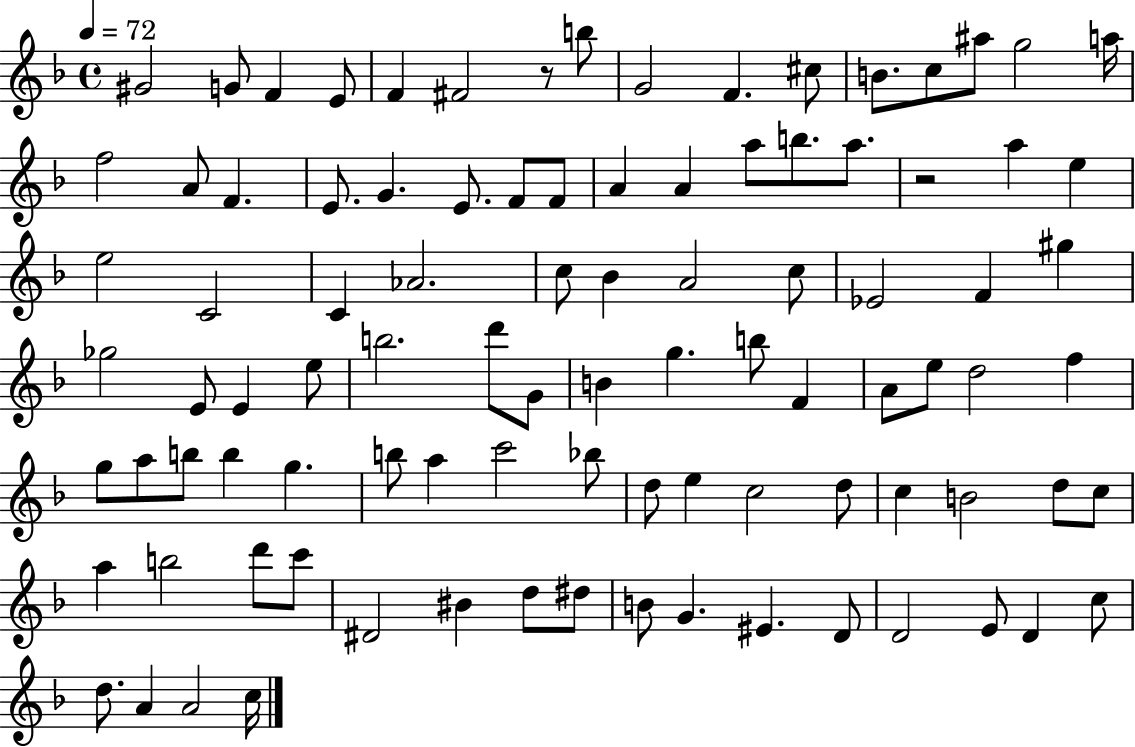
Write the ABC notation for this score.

X:1
T:
M:C
L:1/8
Q:1/4=72
K:F
^G4 =G F2 E | F2 ^F4 z =b | G4 F3 ^c | =B3/2 c ^a g4 =a/2 |
f4 A F3 | E3/2 G3 E3/2 F F | A2 A2 a =b3/2 a3/2 | z4 a2 e2 |
e4 C4 | C2 _A6 | c B2 A4 c | _E4 F2 ^g2 |
_g4 E E2 e | =b6 d' G | =B2 g3 =b F2 | A e d4 f2 |
g a =b =b2 g3 | =b a2 c'4 _b | d e2 c4 d | c2 =B4 d c |
a2 =b4 d' c' | ^D4 ^B2 =d ^d | =B G3 ^E3 D | D4 E D2 c |
d3/2 A2 A4 c/2 |]